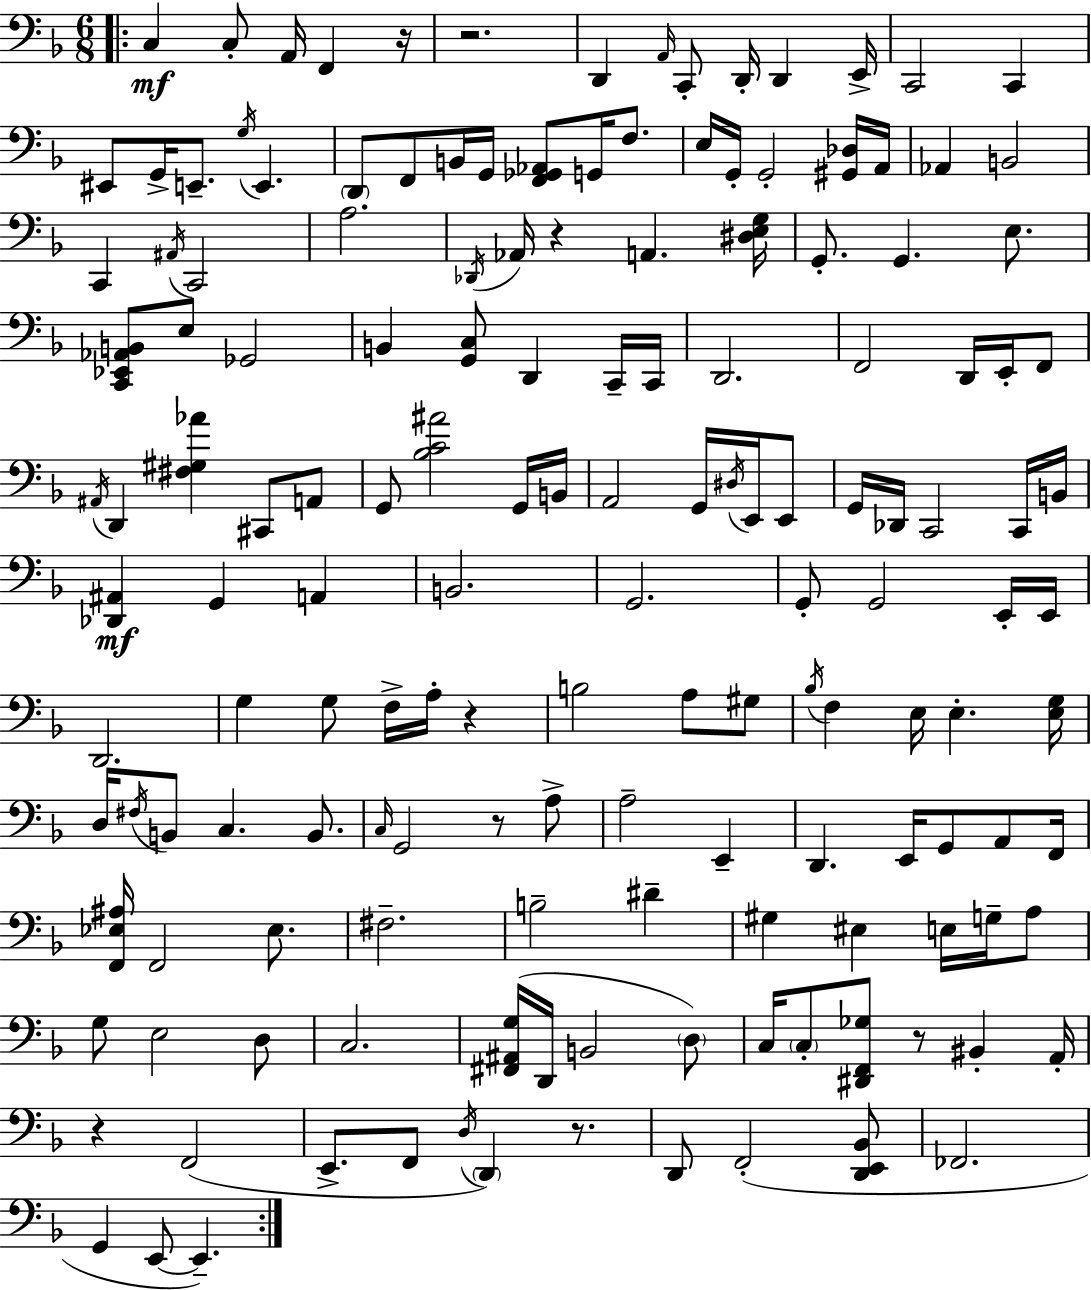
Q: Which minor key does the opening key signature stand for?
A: D minor